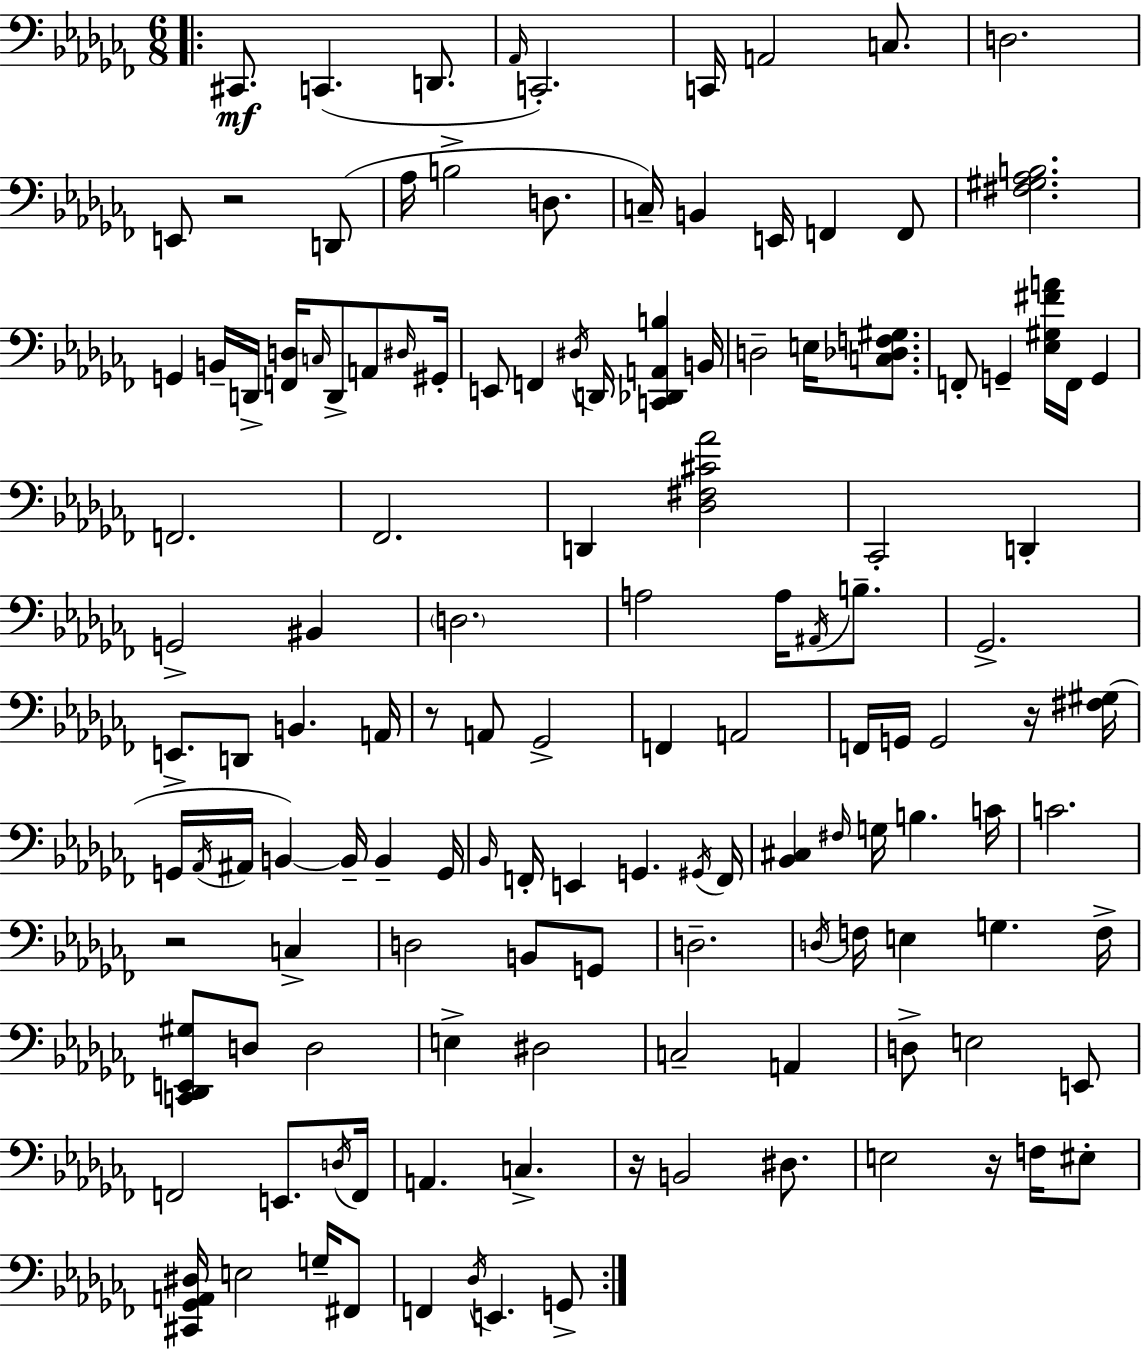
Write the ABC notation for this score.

X:1
T:
M:6/8
L:1/8
K:Abm clef=bass
|: !mf!^C,,3/2 (=C,,3 =D,,3/2 | {A,,/2} .=C,,6) | =C,,/2 =A,,4 =C,3/2 | =D,6 |
=E,, z4 (=D,, | A,/2 !accent!=B,4 =D,3/2 | !tenuto!=C,/2) =B,,2 =E,,/2 =F,,2 =F,, | [^F,^G,A,=B,]6 |
=G,,2 !tenuto!=B,,/2 !accent!=D,,/2 [=F,,=D,]/2 {=C,/2} !accent!=D,, =A,, {^D,/2} .^G,,/2 | =E,, =F,,2 {/^D,/2} =D,,/2 [=C,,_D,,=A,,=B,]2 =B,,/2 | !tenuto!=D,4 =E,/2 [=C,_D,=F,^G,]3/2 | .=F,, !tenuto!=G,,2 [E,^G,^F=A]/2 =F,,/2 =G,,2 |
=F,,6 | F,,6 | =D,,2 [_D,^F,^CA]4 | .C,,4 .=D,,2 |
!accent!=G,,4 ^B,,2 | =D,6 | =A,4 =A,/2 {/^A,,/2} !tenuto!=B,3/2 | !accent!G,,6 |
!accent!=E,,3/2 =D,, =B,,3 =A,,/2 | z =A,, !accent!G,,4 | =F,,2 =A,,4 | =F,,/2 =G,,/2 =G,,4 z/2 ([^F,^G,]/2 |
=G,,/2 {/A,,/2} ^A,,/2 =B,,2-) !tenuto!=B,,/2 !tenuto!=B,,2 =G,,/2 | {B,,/2} .=F,,/2 =E,,2 =G,,3 {/^G,,/2} =F,,/2 | [B,,^C,]2 {^F,/2} =G,/2 =B,3 =C/2 | =C6 |
z4 !accent!=C,2 | =D,4 =B,, =G,, | !tenuto!=D,6 | {/=D,/2} =F,/2 =E,2 =G,3 !accent!=F,/2 |
[=C,,D,,=E,,^G,] =D, =D,4 | !accent!=E,2 ^D,4 | !tenuto!=C,4 =A,,2 | !accent!=D, =E,4 =E,, |
=F,,4 =E,,3/2 {/=D,/2} =F,,/2 | =A,,3 !accent!=C,3 | z/2 =B,,4 ^D,3/2 | =E,4 z/2 =F,/2 .^E, |
[^C,,G,,=A,,^D,]/2 =E,4 !tenuto!=G,/2 ^F,, | =F,,2 {/D,/2} =E,,3 !accent!=G,, :|